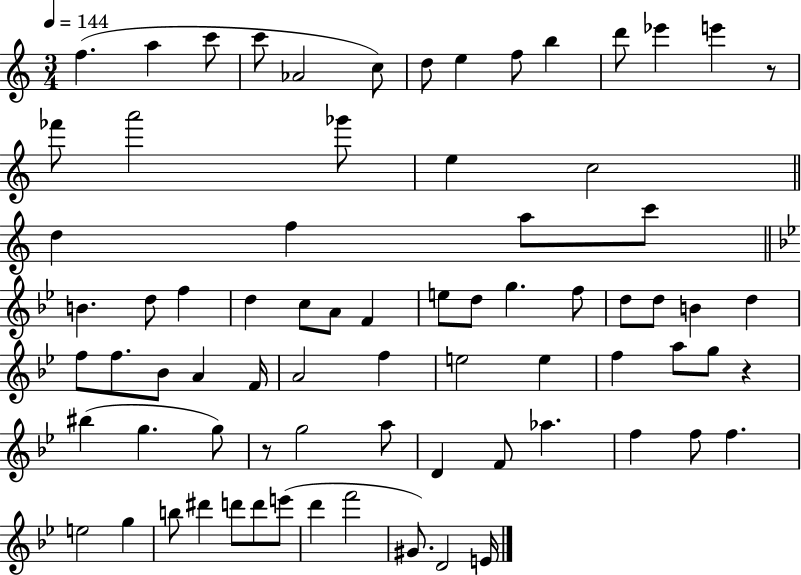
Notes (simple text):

F5/q. A5/q C6/e C6/e Ab4/h C5/e D5/e E5/q F5/e B5/q D6/e Eb6/q E6/q R/e Fb6/e A6/h Gb6/e E5/q C5/h D5/q F5/q A5/e C6/e B4/q. D5/e F5/q D5/q C5/e A4/e F4/q E5/e D5/e G5/q. F5/e D5/e D5/e B4/q D5/q F5/e F5/e. Bb4/e A4/q F4/s A4/h F5/q E5/h E5/q F5/q A5/e G5/e R/q B#5/q G5/q. G5/e R/e G5/h A5/e D4/q F4/e Ab5/q. F5/q F5/e F5/q. E5/h G5/q B5/e D#6/q D6/e D6/e E6/e D6/q F6/h G#4/e. D4/h E4/s